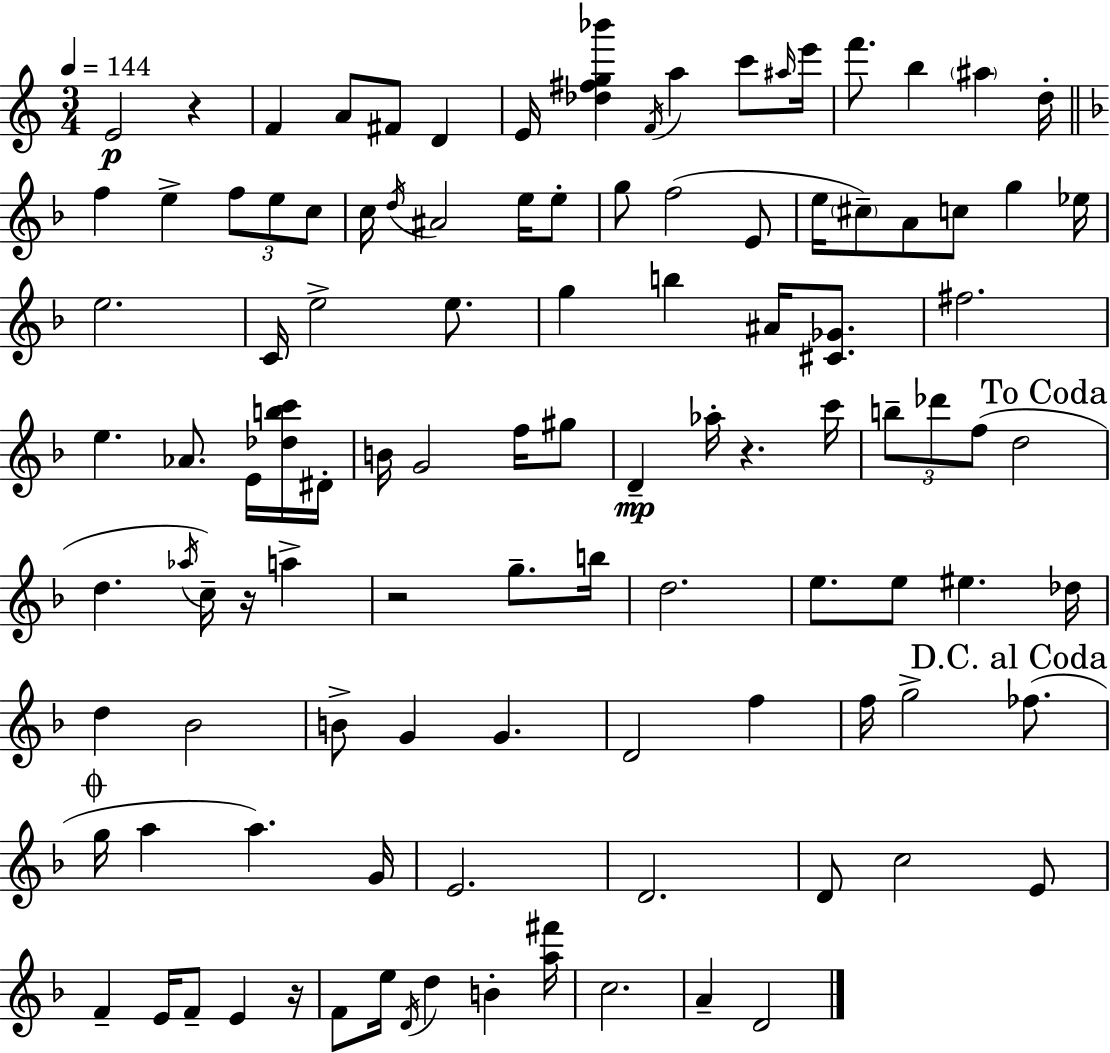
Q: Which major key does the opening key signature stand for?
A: C major